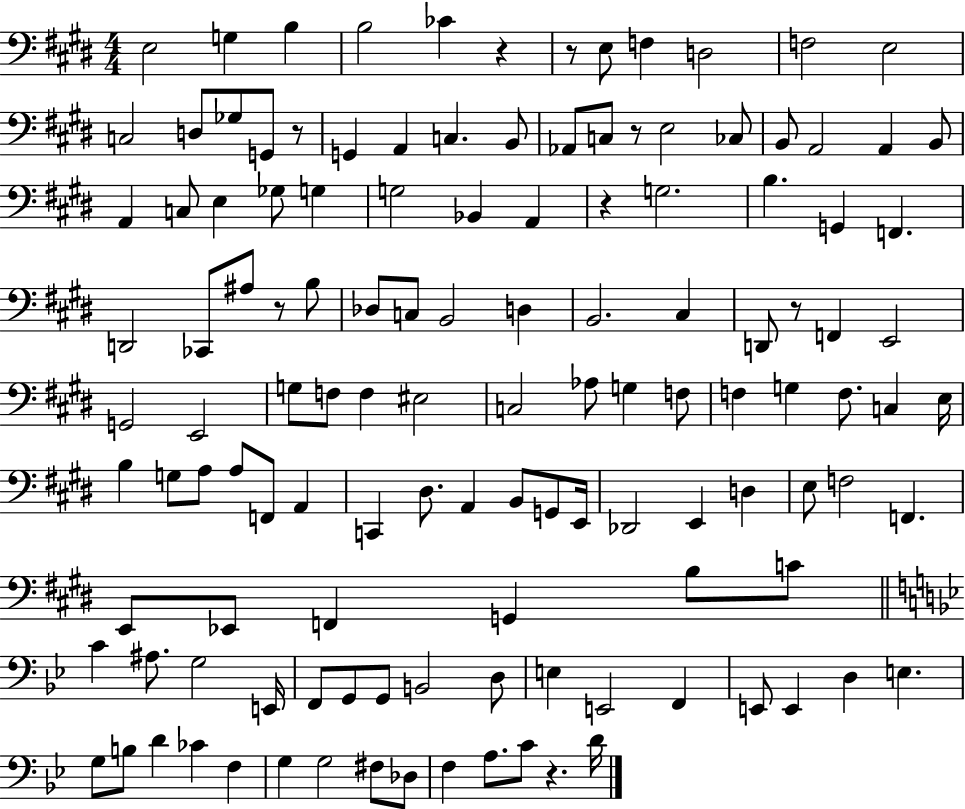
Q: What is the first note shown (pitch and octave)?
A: E3